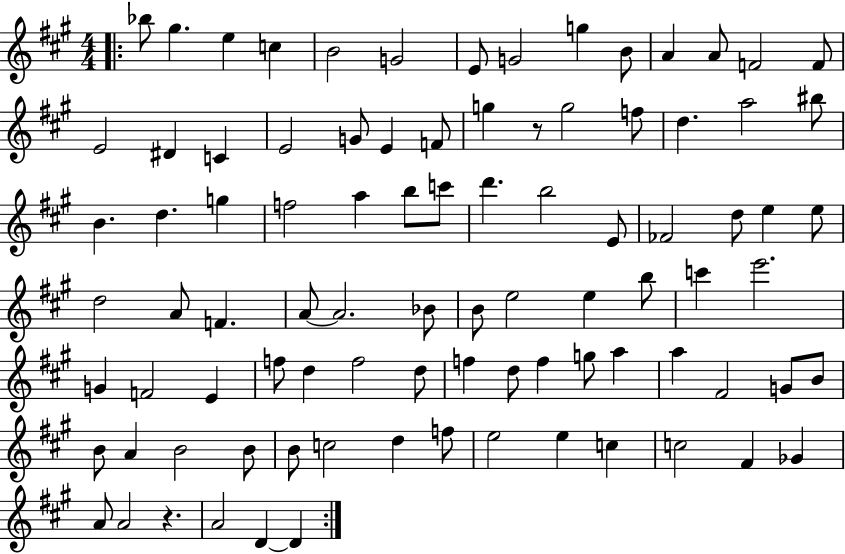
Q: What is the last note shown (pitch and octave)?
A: D4